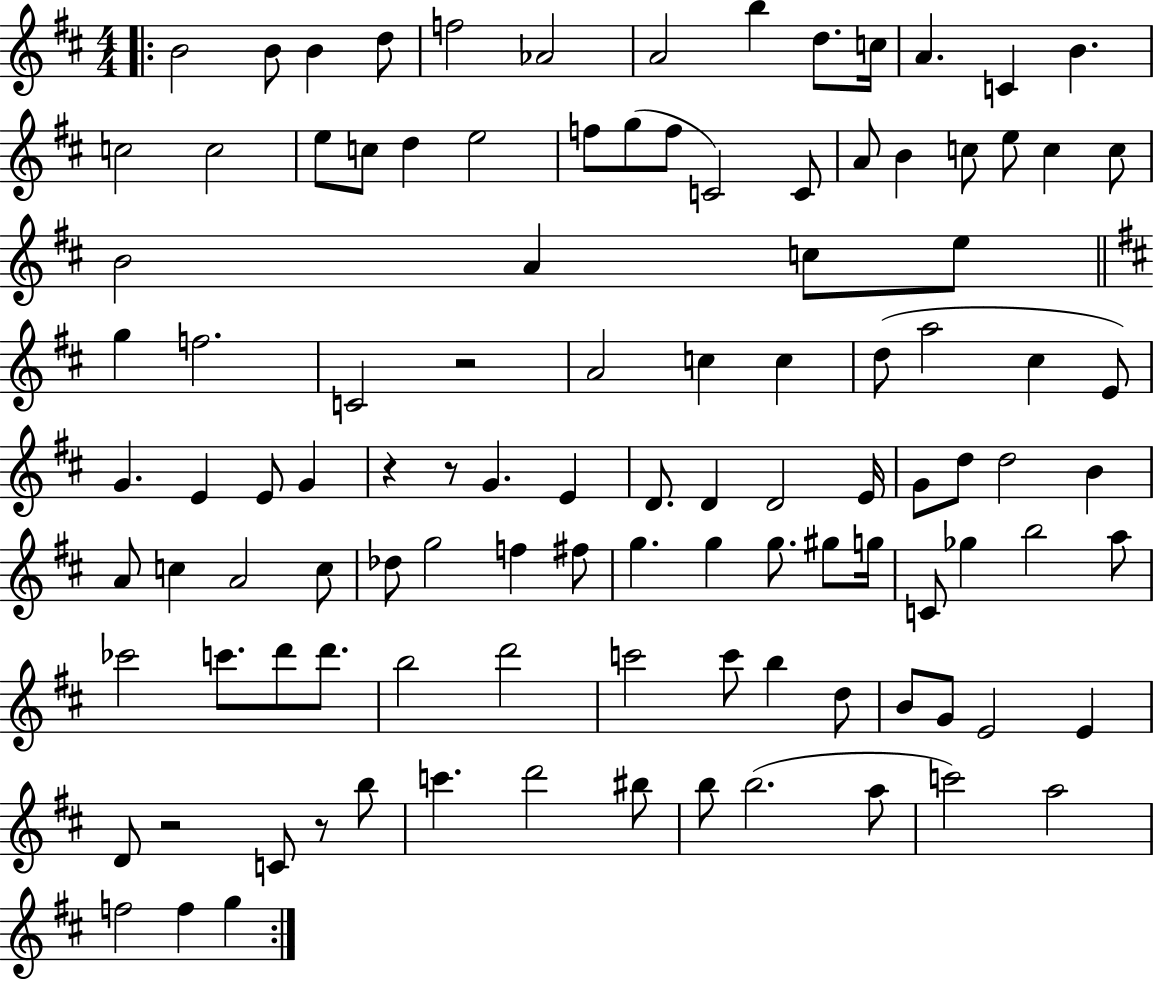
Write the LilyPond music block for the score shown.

{
  \clef treble
  \numericTimeSignature
  \time 4/4
  \key d \major
  \repeat volta 2 { \bar ".|:" b'2 b'8 b'4 d''8 | f''2 aes'2 | a'2 b''4 d''8. c''16 | a'4. c'4 b'4. | \break c''2 c''2 | e''8 c''8 d''4 e''2 | f''8 g''8( f''8 c'2) c'8 | a'8 b'4 c''8 e''8 c''4 c''8 | \break b'2 a'4 c''8 e''8 | \bar "||" \break \key d \major g''4 f''2. | c'2 r2 | a'2 c''4 c''4 | d''8( a''2 cis''4 e'8) | \break g'4. e'4 e'8 g'4 | r4 r8 g'4. e'4 | d'8. d'4 d'2 e'16 | g'8 d''8 d''2 b'4 | \break a'8 c''4 a'2 c''8 | des''8 g''2 f''4 fis''8 | g''4. g''4 g''8. gis''8 g''16 | c'8 ges''4 b''2 a''8 | \break ces'''2 c'''8. d'''8 d'''8. | b''2 d'''2 | c'''2 c'''8 b''4 d''8 | b'8 g'8 e'2 e'4 | \break d'8 r2 c'8 r8 b''8 | c'''4. d'''2 bis''8 | b''8 b''2.( a''8 | c'''2) a''2 | \break f''2 f''4 g''4 | }
}